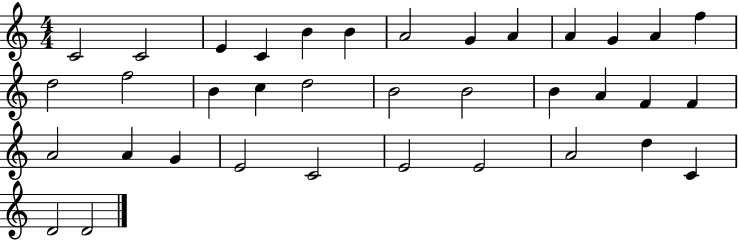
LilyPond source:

{
  \clef treble
  \numericTimeSignature
  \time 4/4
  \key c \major
  c'2 c'2 | e'4 c'4 b'4 b'4 | a'2 g'4 a'4 | a'4 g'4 a'4 f''4 | \break d''2 f''2 | b'4 c''4 d''2 | b'2 b'2 | b'4 a'4 f'4 f'4 | \break a'2 a'4 g'4 | e'2 c'2 | e'2 e'2 | a'2 d''4 c'4 | \break d'2 d'2 | \bar "|."
}